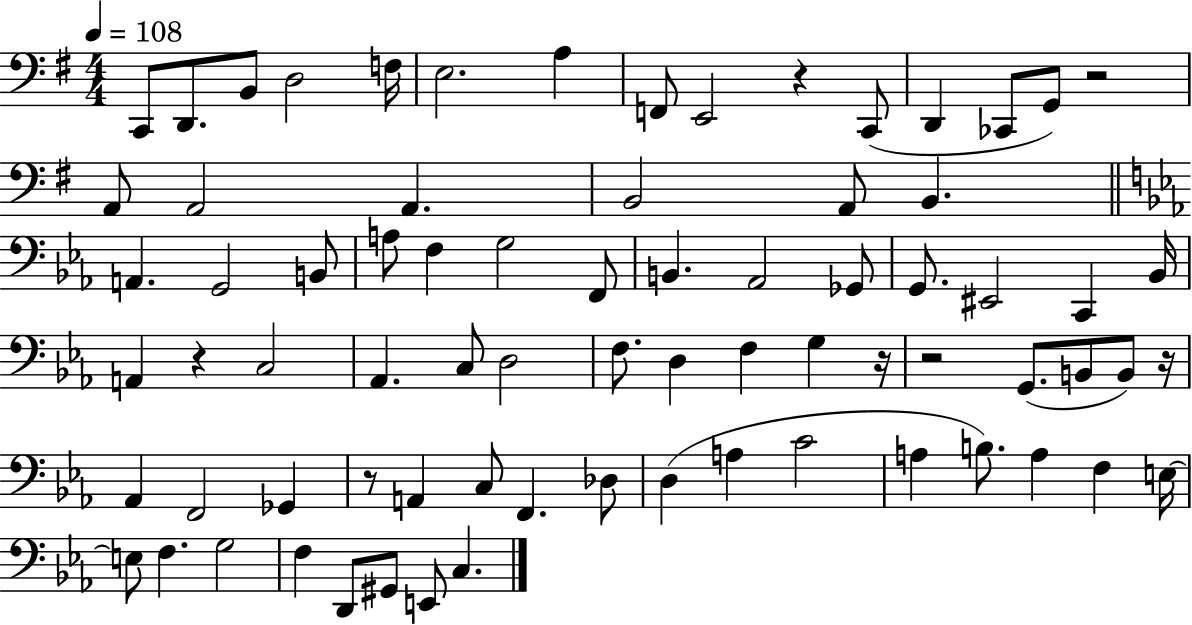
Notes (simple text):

C2/e D2/e. B2/e D3/h F3/s E3/h. A3/q F2/e E2/h R/q C2/e D2/q Cb2/e G2/e R/h A2/e A2/h A2/q. B2/h A2/e B2/q. A2/q. G2/h B2/e A3/e F3/q G3/h F2/e B2/q. Ab2/h Gb2/e G2/e. E#2/h C2/q Bb2/s A2/q R/q C3/h Ab2/q. C3/e D3/h F3/e. D3/q F3/q G3/q R/s R/h G2/e. B2/e B2/e R/s Ab2/q F2/h Gb2/q R/e A2/q C3/e F2/q. Db3/e D3/q A3/q C4/h A3/q B3/e. A3/q F3/q E3/s E3/e F3/q. G3/h F3/q D2/e G#2/e E2/e C3/q.